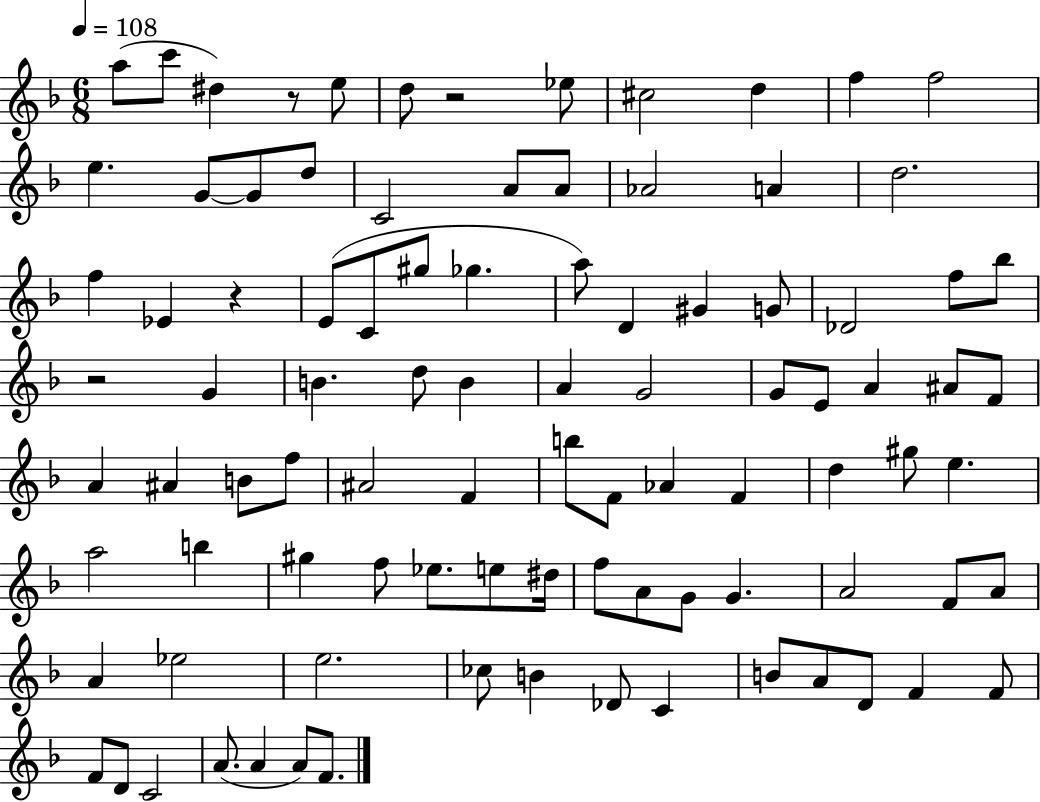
X:1
T:
M:6/8
L:1/8
Q:1/4=108
K:F
(a c' ^d2) z e | d z4 _e | ^c4 d2 | f2 f4 |
e3 G- G d | C4 A A | _A4 =A2 | d6 |
f2 _E2 z2 | (E C ^g _g3 | a) D2 ^G2 =G | _D4 f b |
z4 G2 | =B3 d =B2 | A2 G4 | G E A2 ^A F |
A2 ^A2 =B f | ^A4 F2 | =b F _A2 F2 | d2 ^g e3 |
a4 =b2 | ^g2 f _e3/2 =e ^d/2 | f A G G3 | A4 F A |
A2 _e4 | e6 | _c =B2 _D =C2 | =B A D F2 F |
F D C4 | (A3/2 A2 A) F3/2 |]